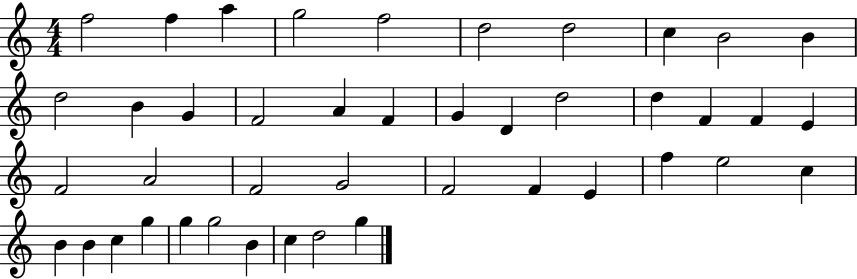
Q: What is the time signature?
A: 4/4